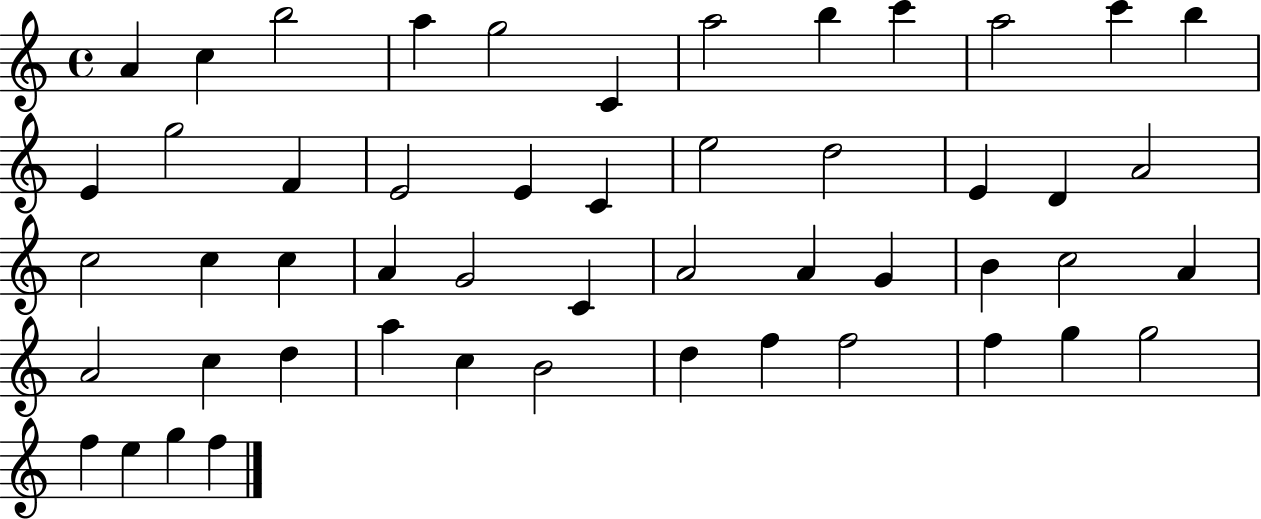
A4/q C5/q B5/h A5/q G5/h C4/q A5/h B5/q C6/q A5/h C6/q B5/q E4/q G5/h F4/q E4/h E4/q C4/q E5/h D5/h E4/q D4/q A4/h C5/h C5/q C5/q A4/q G4/h C4/q A4/h A4/q G4/q B4/q C5/h A4/q A4/h C5/q D5/q A5/q C5/q B4/h D5/q F5/q F5/h F5/q G5/q G5/h F5/q E5/q G5/q F5/q